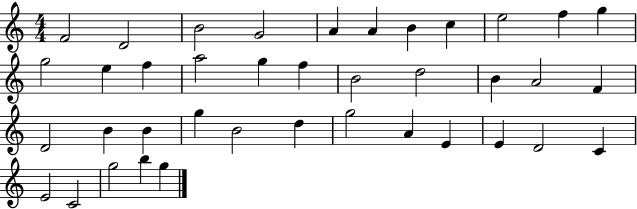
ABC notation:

X:1
T:
M:4/4
L:1/8
K:C
F4 D4 | B4 G4 | A2 A2 B2 c2 | e4 f2 g2 |
g4 e2 f2 | a4 g2 f2 | B4 d4 | B2 A4 F2 |
D4 B2 B2 | g2 B4 d2 | g4 A2 E2 | E2 D4 C2 |
E4 C4 | g4 b2 g2 |]